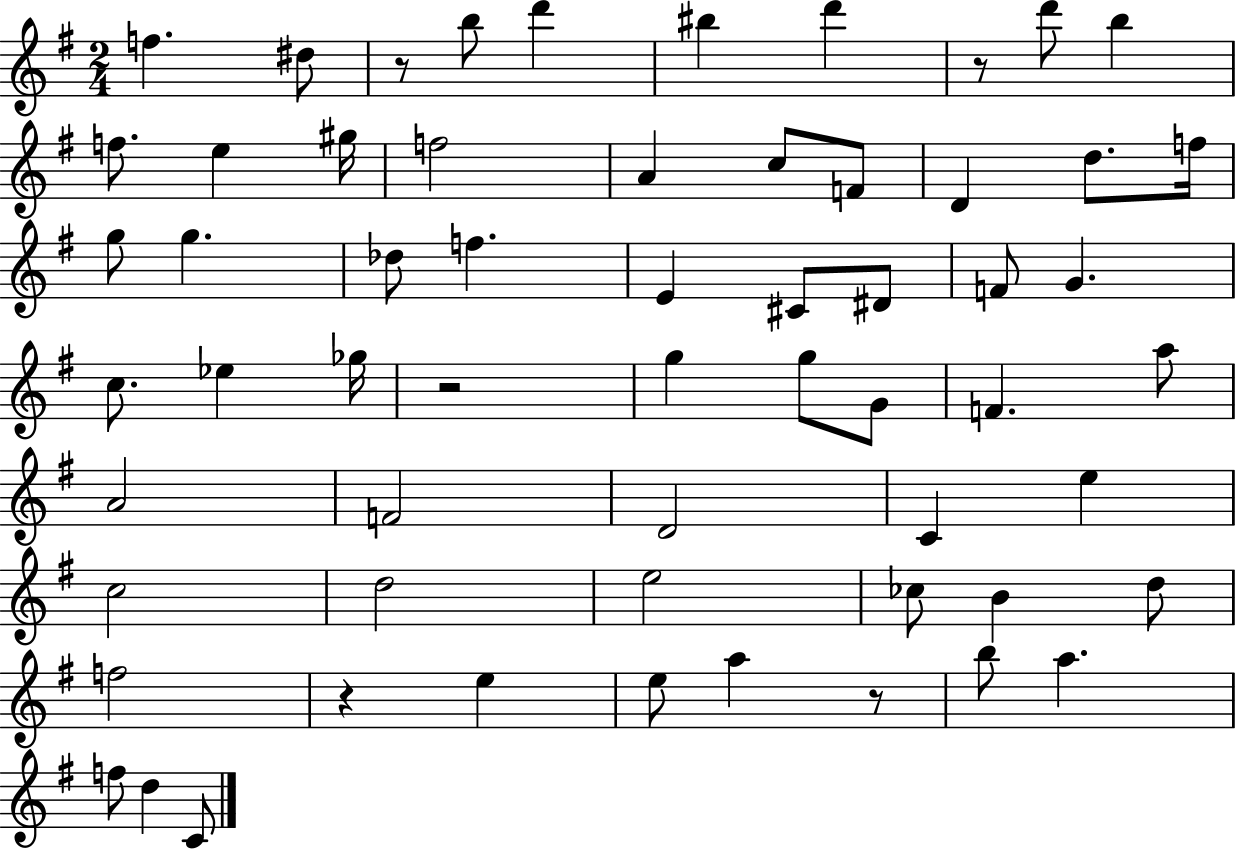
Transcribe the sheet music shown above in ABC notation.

X:1
T:
M:2/4
L:1/8
K:G
=f3 ^d | z b d'2 | ^b2 d'2 | z d' b2 |
=f3/2 e2 ^g/2 | =f4 | A2 c =F | D2 d3/2 =f/2 |
g g3 | _d =f3 | E2 ^C ^D | =F G3 |
c3/2 _e2 _g/2 | z4 | g2 g G | =F3 a |
A4 | =F4 | D4 | C2 e2 |
c4 | d4 | e4 | _c B2 d |
=f4 | z2 e2 | e a2 z | b a3 |
=f d2 C |]